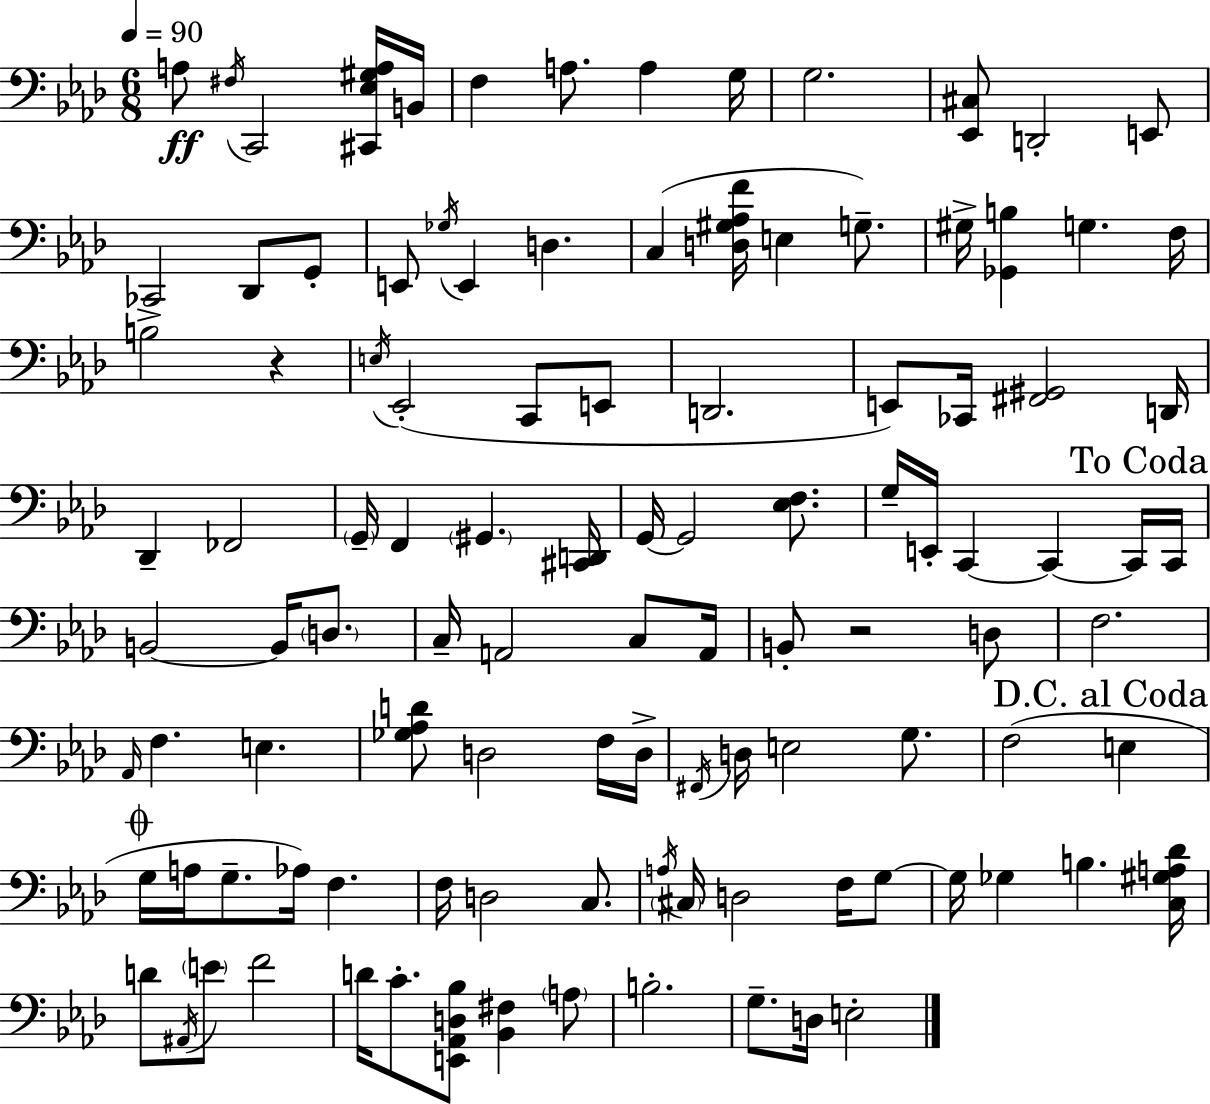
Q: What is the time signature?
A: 6/8